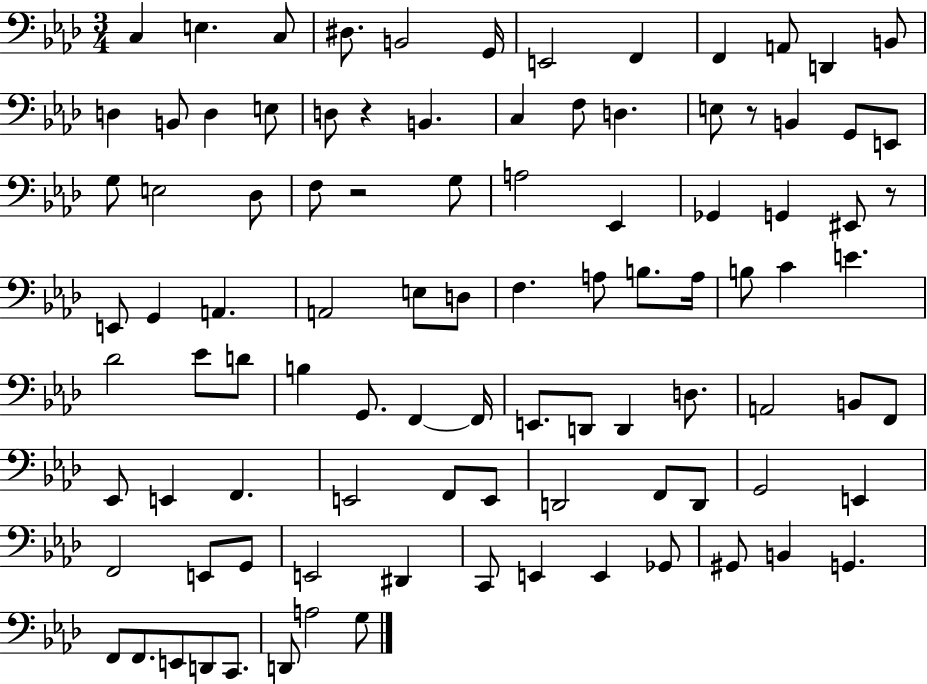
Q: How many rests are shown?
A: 4